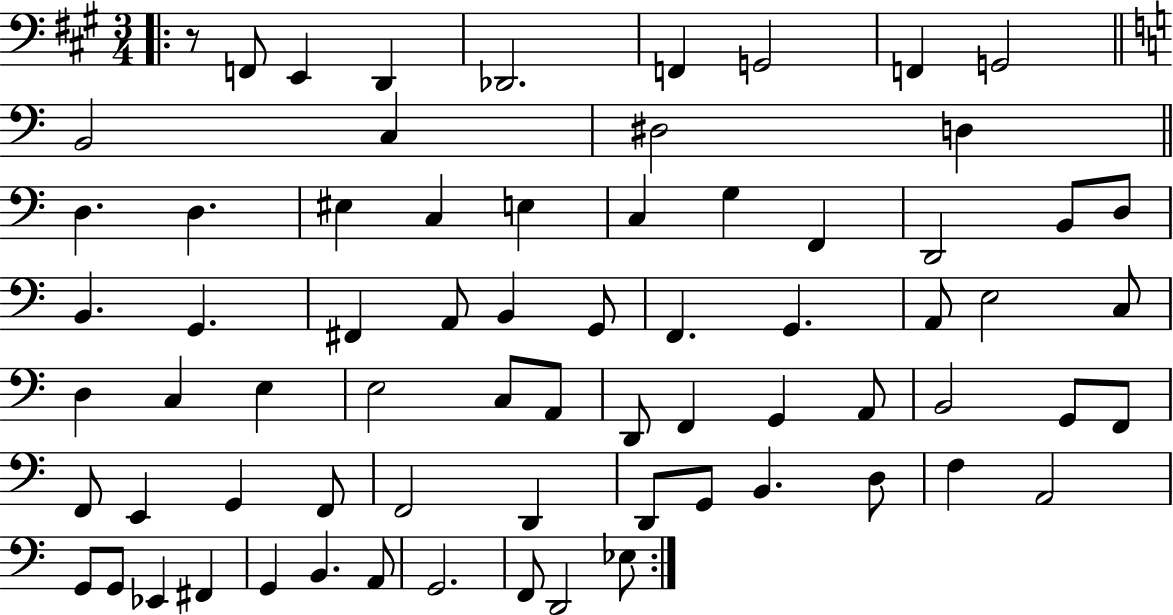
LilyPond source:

{
  \clef bass
  \numericTimeSignature
  \time 3/4
  \key a \major
  \repeat volta 2 { \bar ".|:" r8 f,8 e,4 d,4 | des,2. | f,4 g,2 | f,4 g,2 | \break \bar "||" \break \key a \minor b,2 c4 | dis2 d4 | \bar "||" \break \key c \major d4. d4. | eis4 c4 e4 | c4 g4 f,4 | d,2 b,8 d8 | \break b,4. g,4. | fis,4 a,8 b,4 g,8 | f,4. g,4. | a,8 e2 c8 | \break d4 c4 e4 | e2 c8 a,8 | d,8 f,4 g,4 a,8 | b,2 g,8 f,8 | \break f,8 e,4 g,4 f,8 | f,2 d,4 | d,8 g,8 b,4. d8 | f4 a,2 | \break g,8 g,8 ees,4 fis,4 | g,4 b,4. a,8 | g,2. | f,8 d,2 ees8 | \break }
}